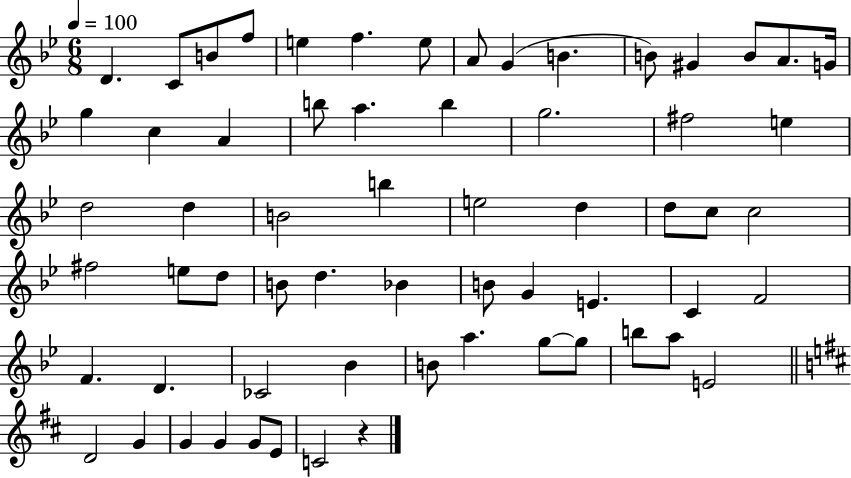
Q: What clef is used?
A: treble